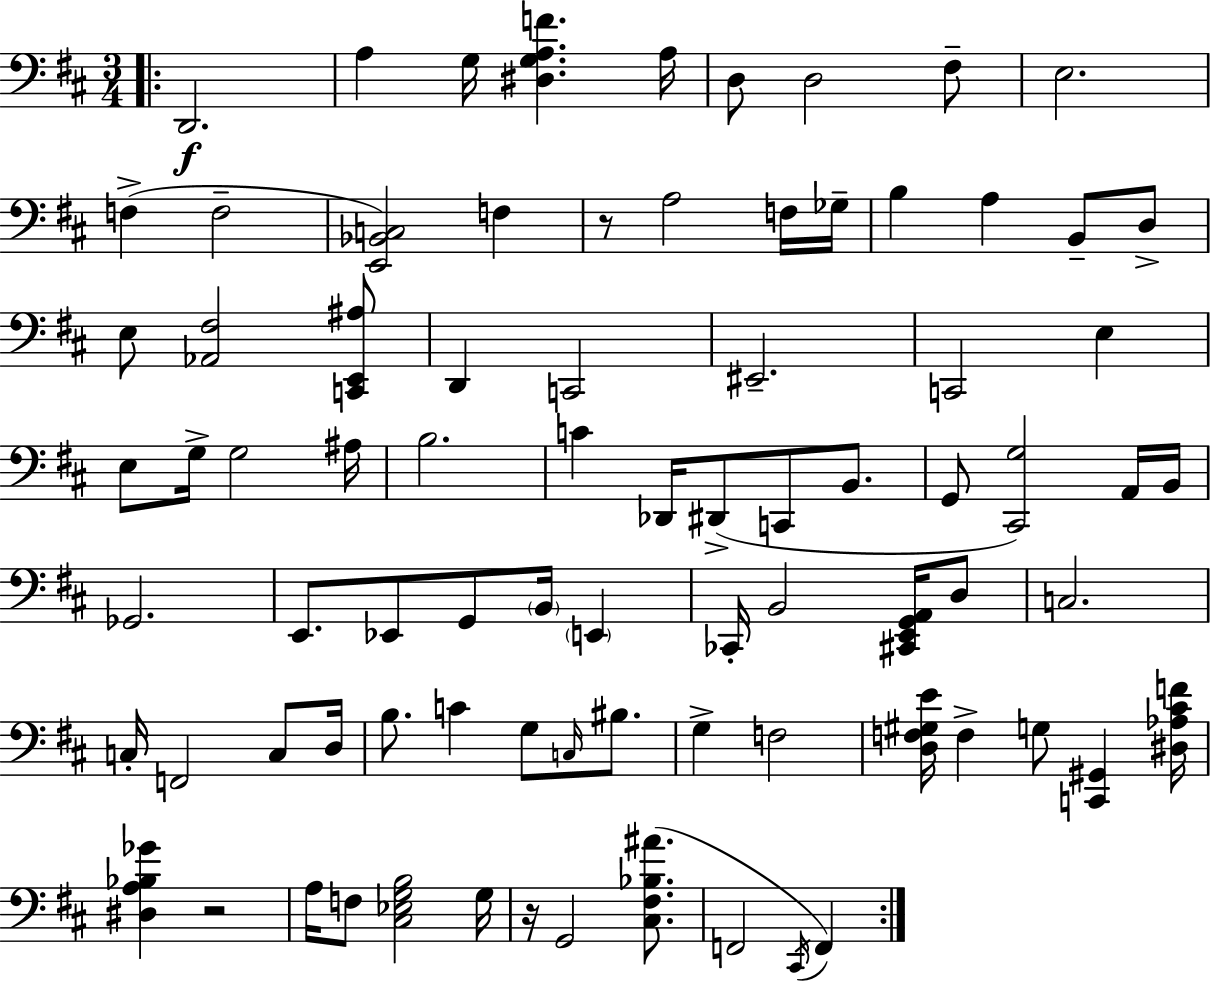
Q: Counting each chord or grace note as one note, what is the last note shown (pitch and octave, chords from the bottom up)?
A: F2